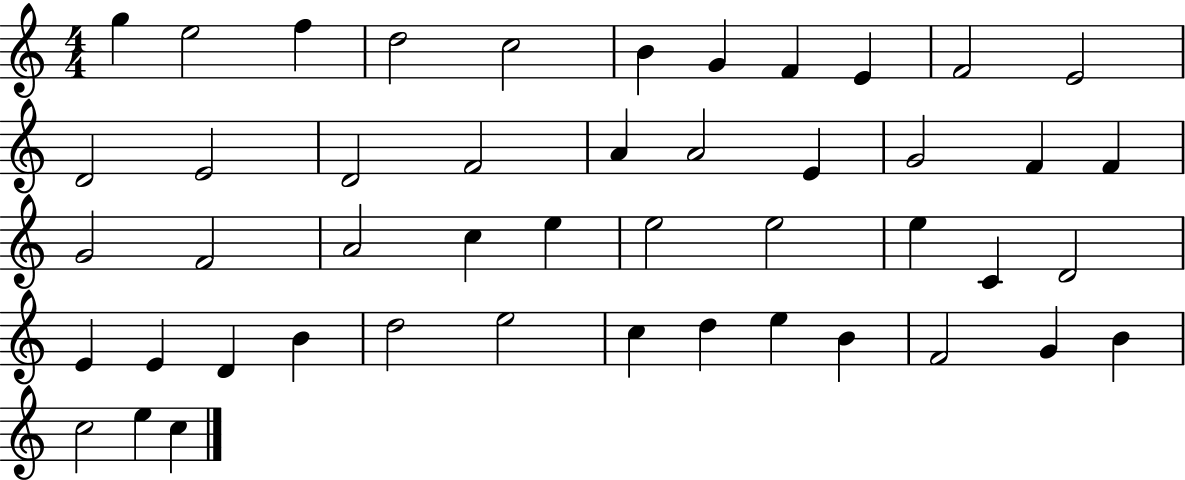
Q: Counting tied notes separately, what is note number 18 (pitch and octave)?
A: E4